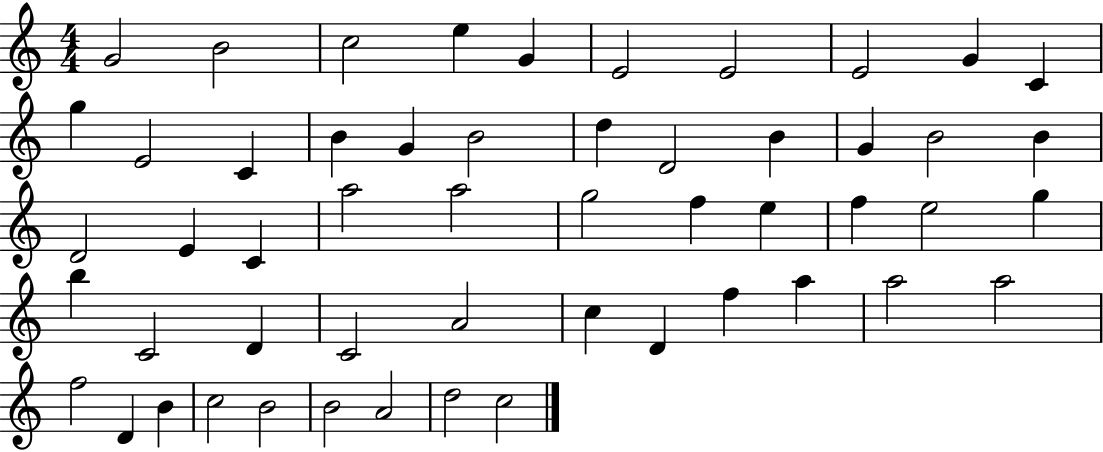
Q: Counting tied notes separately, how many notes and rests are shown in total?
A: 53